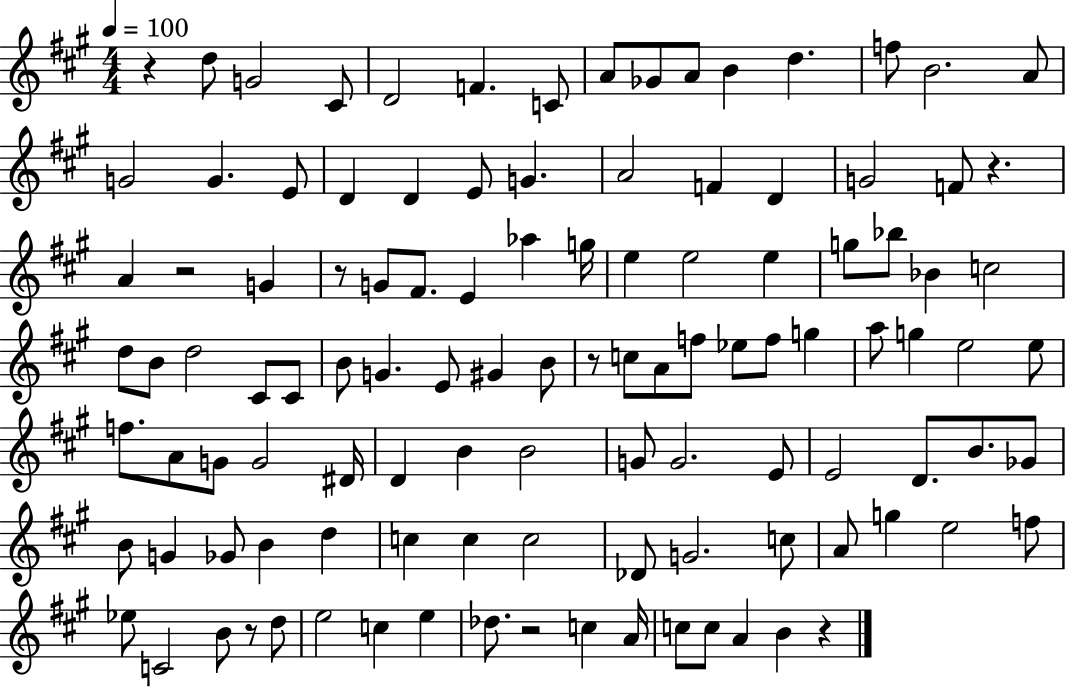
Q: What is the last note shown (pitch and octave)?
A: B4